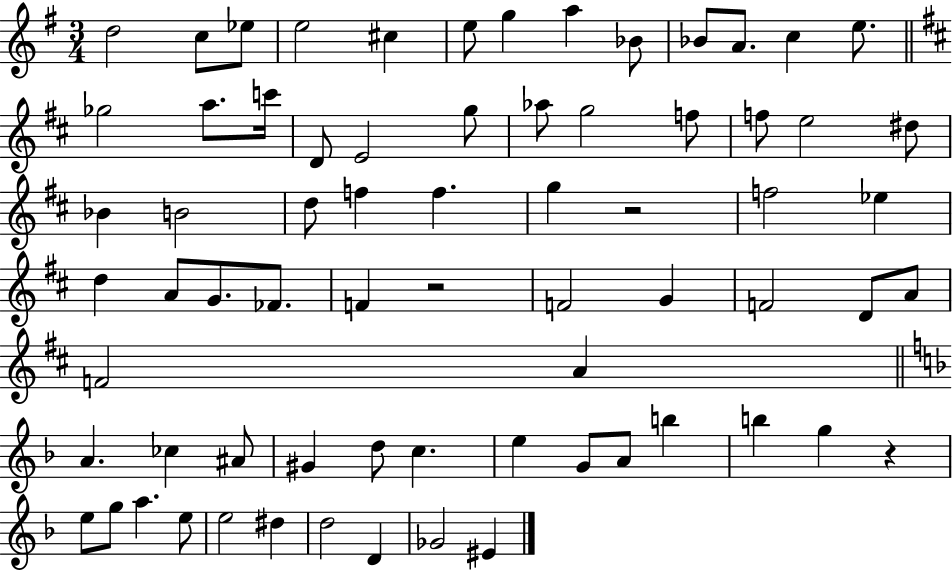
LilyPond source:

{
  \clef treble
  \numericTimeSignature
  \time 3/4
  \key g \major
  d''2 c''8 ees''8 | e''2 cis''4 | e''8 g''4 a''4 bes'8 | bes'8 a'8. c''4 e''8. | \break \bar "||" \break \key d \major ges''2 a''8. c'''16 | d'8 e'2 g''8 | aes''8 g''2 f''8 | f''8 e''2 dis''8 | \break bes'4 b'2 | d''8 f''4 f''4. | g''4 r2 | f''2 ees''4 | \break d''4 a'8 g'8. fes'8. | f'4 r2 | f'2 g'4 | f'2 d'8 a'8 | \break f'2 a'4 | \bar "||" \break \key f \major a'4. ces''4 ais'8 | gis'4 d''8 c''4. | e''4 g'8 a'8 b''4 | b''4 g''4 r4 | \break e''8 g''8 a''4. e''8 | e''2 dis''4 | d''2 d'4 | ges'2 eis'4 | \break \bar "|."
}